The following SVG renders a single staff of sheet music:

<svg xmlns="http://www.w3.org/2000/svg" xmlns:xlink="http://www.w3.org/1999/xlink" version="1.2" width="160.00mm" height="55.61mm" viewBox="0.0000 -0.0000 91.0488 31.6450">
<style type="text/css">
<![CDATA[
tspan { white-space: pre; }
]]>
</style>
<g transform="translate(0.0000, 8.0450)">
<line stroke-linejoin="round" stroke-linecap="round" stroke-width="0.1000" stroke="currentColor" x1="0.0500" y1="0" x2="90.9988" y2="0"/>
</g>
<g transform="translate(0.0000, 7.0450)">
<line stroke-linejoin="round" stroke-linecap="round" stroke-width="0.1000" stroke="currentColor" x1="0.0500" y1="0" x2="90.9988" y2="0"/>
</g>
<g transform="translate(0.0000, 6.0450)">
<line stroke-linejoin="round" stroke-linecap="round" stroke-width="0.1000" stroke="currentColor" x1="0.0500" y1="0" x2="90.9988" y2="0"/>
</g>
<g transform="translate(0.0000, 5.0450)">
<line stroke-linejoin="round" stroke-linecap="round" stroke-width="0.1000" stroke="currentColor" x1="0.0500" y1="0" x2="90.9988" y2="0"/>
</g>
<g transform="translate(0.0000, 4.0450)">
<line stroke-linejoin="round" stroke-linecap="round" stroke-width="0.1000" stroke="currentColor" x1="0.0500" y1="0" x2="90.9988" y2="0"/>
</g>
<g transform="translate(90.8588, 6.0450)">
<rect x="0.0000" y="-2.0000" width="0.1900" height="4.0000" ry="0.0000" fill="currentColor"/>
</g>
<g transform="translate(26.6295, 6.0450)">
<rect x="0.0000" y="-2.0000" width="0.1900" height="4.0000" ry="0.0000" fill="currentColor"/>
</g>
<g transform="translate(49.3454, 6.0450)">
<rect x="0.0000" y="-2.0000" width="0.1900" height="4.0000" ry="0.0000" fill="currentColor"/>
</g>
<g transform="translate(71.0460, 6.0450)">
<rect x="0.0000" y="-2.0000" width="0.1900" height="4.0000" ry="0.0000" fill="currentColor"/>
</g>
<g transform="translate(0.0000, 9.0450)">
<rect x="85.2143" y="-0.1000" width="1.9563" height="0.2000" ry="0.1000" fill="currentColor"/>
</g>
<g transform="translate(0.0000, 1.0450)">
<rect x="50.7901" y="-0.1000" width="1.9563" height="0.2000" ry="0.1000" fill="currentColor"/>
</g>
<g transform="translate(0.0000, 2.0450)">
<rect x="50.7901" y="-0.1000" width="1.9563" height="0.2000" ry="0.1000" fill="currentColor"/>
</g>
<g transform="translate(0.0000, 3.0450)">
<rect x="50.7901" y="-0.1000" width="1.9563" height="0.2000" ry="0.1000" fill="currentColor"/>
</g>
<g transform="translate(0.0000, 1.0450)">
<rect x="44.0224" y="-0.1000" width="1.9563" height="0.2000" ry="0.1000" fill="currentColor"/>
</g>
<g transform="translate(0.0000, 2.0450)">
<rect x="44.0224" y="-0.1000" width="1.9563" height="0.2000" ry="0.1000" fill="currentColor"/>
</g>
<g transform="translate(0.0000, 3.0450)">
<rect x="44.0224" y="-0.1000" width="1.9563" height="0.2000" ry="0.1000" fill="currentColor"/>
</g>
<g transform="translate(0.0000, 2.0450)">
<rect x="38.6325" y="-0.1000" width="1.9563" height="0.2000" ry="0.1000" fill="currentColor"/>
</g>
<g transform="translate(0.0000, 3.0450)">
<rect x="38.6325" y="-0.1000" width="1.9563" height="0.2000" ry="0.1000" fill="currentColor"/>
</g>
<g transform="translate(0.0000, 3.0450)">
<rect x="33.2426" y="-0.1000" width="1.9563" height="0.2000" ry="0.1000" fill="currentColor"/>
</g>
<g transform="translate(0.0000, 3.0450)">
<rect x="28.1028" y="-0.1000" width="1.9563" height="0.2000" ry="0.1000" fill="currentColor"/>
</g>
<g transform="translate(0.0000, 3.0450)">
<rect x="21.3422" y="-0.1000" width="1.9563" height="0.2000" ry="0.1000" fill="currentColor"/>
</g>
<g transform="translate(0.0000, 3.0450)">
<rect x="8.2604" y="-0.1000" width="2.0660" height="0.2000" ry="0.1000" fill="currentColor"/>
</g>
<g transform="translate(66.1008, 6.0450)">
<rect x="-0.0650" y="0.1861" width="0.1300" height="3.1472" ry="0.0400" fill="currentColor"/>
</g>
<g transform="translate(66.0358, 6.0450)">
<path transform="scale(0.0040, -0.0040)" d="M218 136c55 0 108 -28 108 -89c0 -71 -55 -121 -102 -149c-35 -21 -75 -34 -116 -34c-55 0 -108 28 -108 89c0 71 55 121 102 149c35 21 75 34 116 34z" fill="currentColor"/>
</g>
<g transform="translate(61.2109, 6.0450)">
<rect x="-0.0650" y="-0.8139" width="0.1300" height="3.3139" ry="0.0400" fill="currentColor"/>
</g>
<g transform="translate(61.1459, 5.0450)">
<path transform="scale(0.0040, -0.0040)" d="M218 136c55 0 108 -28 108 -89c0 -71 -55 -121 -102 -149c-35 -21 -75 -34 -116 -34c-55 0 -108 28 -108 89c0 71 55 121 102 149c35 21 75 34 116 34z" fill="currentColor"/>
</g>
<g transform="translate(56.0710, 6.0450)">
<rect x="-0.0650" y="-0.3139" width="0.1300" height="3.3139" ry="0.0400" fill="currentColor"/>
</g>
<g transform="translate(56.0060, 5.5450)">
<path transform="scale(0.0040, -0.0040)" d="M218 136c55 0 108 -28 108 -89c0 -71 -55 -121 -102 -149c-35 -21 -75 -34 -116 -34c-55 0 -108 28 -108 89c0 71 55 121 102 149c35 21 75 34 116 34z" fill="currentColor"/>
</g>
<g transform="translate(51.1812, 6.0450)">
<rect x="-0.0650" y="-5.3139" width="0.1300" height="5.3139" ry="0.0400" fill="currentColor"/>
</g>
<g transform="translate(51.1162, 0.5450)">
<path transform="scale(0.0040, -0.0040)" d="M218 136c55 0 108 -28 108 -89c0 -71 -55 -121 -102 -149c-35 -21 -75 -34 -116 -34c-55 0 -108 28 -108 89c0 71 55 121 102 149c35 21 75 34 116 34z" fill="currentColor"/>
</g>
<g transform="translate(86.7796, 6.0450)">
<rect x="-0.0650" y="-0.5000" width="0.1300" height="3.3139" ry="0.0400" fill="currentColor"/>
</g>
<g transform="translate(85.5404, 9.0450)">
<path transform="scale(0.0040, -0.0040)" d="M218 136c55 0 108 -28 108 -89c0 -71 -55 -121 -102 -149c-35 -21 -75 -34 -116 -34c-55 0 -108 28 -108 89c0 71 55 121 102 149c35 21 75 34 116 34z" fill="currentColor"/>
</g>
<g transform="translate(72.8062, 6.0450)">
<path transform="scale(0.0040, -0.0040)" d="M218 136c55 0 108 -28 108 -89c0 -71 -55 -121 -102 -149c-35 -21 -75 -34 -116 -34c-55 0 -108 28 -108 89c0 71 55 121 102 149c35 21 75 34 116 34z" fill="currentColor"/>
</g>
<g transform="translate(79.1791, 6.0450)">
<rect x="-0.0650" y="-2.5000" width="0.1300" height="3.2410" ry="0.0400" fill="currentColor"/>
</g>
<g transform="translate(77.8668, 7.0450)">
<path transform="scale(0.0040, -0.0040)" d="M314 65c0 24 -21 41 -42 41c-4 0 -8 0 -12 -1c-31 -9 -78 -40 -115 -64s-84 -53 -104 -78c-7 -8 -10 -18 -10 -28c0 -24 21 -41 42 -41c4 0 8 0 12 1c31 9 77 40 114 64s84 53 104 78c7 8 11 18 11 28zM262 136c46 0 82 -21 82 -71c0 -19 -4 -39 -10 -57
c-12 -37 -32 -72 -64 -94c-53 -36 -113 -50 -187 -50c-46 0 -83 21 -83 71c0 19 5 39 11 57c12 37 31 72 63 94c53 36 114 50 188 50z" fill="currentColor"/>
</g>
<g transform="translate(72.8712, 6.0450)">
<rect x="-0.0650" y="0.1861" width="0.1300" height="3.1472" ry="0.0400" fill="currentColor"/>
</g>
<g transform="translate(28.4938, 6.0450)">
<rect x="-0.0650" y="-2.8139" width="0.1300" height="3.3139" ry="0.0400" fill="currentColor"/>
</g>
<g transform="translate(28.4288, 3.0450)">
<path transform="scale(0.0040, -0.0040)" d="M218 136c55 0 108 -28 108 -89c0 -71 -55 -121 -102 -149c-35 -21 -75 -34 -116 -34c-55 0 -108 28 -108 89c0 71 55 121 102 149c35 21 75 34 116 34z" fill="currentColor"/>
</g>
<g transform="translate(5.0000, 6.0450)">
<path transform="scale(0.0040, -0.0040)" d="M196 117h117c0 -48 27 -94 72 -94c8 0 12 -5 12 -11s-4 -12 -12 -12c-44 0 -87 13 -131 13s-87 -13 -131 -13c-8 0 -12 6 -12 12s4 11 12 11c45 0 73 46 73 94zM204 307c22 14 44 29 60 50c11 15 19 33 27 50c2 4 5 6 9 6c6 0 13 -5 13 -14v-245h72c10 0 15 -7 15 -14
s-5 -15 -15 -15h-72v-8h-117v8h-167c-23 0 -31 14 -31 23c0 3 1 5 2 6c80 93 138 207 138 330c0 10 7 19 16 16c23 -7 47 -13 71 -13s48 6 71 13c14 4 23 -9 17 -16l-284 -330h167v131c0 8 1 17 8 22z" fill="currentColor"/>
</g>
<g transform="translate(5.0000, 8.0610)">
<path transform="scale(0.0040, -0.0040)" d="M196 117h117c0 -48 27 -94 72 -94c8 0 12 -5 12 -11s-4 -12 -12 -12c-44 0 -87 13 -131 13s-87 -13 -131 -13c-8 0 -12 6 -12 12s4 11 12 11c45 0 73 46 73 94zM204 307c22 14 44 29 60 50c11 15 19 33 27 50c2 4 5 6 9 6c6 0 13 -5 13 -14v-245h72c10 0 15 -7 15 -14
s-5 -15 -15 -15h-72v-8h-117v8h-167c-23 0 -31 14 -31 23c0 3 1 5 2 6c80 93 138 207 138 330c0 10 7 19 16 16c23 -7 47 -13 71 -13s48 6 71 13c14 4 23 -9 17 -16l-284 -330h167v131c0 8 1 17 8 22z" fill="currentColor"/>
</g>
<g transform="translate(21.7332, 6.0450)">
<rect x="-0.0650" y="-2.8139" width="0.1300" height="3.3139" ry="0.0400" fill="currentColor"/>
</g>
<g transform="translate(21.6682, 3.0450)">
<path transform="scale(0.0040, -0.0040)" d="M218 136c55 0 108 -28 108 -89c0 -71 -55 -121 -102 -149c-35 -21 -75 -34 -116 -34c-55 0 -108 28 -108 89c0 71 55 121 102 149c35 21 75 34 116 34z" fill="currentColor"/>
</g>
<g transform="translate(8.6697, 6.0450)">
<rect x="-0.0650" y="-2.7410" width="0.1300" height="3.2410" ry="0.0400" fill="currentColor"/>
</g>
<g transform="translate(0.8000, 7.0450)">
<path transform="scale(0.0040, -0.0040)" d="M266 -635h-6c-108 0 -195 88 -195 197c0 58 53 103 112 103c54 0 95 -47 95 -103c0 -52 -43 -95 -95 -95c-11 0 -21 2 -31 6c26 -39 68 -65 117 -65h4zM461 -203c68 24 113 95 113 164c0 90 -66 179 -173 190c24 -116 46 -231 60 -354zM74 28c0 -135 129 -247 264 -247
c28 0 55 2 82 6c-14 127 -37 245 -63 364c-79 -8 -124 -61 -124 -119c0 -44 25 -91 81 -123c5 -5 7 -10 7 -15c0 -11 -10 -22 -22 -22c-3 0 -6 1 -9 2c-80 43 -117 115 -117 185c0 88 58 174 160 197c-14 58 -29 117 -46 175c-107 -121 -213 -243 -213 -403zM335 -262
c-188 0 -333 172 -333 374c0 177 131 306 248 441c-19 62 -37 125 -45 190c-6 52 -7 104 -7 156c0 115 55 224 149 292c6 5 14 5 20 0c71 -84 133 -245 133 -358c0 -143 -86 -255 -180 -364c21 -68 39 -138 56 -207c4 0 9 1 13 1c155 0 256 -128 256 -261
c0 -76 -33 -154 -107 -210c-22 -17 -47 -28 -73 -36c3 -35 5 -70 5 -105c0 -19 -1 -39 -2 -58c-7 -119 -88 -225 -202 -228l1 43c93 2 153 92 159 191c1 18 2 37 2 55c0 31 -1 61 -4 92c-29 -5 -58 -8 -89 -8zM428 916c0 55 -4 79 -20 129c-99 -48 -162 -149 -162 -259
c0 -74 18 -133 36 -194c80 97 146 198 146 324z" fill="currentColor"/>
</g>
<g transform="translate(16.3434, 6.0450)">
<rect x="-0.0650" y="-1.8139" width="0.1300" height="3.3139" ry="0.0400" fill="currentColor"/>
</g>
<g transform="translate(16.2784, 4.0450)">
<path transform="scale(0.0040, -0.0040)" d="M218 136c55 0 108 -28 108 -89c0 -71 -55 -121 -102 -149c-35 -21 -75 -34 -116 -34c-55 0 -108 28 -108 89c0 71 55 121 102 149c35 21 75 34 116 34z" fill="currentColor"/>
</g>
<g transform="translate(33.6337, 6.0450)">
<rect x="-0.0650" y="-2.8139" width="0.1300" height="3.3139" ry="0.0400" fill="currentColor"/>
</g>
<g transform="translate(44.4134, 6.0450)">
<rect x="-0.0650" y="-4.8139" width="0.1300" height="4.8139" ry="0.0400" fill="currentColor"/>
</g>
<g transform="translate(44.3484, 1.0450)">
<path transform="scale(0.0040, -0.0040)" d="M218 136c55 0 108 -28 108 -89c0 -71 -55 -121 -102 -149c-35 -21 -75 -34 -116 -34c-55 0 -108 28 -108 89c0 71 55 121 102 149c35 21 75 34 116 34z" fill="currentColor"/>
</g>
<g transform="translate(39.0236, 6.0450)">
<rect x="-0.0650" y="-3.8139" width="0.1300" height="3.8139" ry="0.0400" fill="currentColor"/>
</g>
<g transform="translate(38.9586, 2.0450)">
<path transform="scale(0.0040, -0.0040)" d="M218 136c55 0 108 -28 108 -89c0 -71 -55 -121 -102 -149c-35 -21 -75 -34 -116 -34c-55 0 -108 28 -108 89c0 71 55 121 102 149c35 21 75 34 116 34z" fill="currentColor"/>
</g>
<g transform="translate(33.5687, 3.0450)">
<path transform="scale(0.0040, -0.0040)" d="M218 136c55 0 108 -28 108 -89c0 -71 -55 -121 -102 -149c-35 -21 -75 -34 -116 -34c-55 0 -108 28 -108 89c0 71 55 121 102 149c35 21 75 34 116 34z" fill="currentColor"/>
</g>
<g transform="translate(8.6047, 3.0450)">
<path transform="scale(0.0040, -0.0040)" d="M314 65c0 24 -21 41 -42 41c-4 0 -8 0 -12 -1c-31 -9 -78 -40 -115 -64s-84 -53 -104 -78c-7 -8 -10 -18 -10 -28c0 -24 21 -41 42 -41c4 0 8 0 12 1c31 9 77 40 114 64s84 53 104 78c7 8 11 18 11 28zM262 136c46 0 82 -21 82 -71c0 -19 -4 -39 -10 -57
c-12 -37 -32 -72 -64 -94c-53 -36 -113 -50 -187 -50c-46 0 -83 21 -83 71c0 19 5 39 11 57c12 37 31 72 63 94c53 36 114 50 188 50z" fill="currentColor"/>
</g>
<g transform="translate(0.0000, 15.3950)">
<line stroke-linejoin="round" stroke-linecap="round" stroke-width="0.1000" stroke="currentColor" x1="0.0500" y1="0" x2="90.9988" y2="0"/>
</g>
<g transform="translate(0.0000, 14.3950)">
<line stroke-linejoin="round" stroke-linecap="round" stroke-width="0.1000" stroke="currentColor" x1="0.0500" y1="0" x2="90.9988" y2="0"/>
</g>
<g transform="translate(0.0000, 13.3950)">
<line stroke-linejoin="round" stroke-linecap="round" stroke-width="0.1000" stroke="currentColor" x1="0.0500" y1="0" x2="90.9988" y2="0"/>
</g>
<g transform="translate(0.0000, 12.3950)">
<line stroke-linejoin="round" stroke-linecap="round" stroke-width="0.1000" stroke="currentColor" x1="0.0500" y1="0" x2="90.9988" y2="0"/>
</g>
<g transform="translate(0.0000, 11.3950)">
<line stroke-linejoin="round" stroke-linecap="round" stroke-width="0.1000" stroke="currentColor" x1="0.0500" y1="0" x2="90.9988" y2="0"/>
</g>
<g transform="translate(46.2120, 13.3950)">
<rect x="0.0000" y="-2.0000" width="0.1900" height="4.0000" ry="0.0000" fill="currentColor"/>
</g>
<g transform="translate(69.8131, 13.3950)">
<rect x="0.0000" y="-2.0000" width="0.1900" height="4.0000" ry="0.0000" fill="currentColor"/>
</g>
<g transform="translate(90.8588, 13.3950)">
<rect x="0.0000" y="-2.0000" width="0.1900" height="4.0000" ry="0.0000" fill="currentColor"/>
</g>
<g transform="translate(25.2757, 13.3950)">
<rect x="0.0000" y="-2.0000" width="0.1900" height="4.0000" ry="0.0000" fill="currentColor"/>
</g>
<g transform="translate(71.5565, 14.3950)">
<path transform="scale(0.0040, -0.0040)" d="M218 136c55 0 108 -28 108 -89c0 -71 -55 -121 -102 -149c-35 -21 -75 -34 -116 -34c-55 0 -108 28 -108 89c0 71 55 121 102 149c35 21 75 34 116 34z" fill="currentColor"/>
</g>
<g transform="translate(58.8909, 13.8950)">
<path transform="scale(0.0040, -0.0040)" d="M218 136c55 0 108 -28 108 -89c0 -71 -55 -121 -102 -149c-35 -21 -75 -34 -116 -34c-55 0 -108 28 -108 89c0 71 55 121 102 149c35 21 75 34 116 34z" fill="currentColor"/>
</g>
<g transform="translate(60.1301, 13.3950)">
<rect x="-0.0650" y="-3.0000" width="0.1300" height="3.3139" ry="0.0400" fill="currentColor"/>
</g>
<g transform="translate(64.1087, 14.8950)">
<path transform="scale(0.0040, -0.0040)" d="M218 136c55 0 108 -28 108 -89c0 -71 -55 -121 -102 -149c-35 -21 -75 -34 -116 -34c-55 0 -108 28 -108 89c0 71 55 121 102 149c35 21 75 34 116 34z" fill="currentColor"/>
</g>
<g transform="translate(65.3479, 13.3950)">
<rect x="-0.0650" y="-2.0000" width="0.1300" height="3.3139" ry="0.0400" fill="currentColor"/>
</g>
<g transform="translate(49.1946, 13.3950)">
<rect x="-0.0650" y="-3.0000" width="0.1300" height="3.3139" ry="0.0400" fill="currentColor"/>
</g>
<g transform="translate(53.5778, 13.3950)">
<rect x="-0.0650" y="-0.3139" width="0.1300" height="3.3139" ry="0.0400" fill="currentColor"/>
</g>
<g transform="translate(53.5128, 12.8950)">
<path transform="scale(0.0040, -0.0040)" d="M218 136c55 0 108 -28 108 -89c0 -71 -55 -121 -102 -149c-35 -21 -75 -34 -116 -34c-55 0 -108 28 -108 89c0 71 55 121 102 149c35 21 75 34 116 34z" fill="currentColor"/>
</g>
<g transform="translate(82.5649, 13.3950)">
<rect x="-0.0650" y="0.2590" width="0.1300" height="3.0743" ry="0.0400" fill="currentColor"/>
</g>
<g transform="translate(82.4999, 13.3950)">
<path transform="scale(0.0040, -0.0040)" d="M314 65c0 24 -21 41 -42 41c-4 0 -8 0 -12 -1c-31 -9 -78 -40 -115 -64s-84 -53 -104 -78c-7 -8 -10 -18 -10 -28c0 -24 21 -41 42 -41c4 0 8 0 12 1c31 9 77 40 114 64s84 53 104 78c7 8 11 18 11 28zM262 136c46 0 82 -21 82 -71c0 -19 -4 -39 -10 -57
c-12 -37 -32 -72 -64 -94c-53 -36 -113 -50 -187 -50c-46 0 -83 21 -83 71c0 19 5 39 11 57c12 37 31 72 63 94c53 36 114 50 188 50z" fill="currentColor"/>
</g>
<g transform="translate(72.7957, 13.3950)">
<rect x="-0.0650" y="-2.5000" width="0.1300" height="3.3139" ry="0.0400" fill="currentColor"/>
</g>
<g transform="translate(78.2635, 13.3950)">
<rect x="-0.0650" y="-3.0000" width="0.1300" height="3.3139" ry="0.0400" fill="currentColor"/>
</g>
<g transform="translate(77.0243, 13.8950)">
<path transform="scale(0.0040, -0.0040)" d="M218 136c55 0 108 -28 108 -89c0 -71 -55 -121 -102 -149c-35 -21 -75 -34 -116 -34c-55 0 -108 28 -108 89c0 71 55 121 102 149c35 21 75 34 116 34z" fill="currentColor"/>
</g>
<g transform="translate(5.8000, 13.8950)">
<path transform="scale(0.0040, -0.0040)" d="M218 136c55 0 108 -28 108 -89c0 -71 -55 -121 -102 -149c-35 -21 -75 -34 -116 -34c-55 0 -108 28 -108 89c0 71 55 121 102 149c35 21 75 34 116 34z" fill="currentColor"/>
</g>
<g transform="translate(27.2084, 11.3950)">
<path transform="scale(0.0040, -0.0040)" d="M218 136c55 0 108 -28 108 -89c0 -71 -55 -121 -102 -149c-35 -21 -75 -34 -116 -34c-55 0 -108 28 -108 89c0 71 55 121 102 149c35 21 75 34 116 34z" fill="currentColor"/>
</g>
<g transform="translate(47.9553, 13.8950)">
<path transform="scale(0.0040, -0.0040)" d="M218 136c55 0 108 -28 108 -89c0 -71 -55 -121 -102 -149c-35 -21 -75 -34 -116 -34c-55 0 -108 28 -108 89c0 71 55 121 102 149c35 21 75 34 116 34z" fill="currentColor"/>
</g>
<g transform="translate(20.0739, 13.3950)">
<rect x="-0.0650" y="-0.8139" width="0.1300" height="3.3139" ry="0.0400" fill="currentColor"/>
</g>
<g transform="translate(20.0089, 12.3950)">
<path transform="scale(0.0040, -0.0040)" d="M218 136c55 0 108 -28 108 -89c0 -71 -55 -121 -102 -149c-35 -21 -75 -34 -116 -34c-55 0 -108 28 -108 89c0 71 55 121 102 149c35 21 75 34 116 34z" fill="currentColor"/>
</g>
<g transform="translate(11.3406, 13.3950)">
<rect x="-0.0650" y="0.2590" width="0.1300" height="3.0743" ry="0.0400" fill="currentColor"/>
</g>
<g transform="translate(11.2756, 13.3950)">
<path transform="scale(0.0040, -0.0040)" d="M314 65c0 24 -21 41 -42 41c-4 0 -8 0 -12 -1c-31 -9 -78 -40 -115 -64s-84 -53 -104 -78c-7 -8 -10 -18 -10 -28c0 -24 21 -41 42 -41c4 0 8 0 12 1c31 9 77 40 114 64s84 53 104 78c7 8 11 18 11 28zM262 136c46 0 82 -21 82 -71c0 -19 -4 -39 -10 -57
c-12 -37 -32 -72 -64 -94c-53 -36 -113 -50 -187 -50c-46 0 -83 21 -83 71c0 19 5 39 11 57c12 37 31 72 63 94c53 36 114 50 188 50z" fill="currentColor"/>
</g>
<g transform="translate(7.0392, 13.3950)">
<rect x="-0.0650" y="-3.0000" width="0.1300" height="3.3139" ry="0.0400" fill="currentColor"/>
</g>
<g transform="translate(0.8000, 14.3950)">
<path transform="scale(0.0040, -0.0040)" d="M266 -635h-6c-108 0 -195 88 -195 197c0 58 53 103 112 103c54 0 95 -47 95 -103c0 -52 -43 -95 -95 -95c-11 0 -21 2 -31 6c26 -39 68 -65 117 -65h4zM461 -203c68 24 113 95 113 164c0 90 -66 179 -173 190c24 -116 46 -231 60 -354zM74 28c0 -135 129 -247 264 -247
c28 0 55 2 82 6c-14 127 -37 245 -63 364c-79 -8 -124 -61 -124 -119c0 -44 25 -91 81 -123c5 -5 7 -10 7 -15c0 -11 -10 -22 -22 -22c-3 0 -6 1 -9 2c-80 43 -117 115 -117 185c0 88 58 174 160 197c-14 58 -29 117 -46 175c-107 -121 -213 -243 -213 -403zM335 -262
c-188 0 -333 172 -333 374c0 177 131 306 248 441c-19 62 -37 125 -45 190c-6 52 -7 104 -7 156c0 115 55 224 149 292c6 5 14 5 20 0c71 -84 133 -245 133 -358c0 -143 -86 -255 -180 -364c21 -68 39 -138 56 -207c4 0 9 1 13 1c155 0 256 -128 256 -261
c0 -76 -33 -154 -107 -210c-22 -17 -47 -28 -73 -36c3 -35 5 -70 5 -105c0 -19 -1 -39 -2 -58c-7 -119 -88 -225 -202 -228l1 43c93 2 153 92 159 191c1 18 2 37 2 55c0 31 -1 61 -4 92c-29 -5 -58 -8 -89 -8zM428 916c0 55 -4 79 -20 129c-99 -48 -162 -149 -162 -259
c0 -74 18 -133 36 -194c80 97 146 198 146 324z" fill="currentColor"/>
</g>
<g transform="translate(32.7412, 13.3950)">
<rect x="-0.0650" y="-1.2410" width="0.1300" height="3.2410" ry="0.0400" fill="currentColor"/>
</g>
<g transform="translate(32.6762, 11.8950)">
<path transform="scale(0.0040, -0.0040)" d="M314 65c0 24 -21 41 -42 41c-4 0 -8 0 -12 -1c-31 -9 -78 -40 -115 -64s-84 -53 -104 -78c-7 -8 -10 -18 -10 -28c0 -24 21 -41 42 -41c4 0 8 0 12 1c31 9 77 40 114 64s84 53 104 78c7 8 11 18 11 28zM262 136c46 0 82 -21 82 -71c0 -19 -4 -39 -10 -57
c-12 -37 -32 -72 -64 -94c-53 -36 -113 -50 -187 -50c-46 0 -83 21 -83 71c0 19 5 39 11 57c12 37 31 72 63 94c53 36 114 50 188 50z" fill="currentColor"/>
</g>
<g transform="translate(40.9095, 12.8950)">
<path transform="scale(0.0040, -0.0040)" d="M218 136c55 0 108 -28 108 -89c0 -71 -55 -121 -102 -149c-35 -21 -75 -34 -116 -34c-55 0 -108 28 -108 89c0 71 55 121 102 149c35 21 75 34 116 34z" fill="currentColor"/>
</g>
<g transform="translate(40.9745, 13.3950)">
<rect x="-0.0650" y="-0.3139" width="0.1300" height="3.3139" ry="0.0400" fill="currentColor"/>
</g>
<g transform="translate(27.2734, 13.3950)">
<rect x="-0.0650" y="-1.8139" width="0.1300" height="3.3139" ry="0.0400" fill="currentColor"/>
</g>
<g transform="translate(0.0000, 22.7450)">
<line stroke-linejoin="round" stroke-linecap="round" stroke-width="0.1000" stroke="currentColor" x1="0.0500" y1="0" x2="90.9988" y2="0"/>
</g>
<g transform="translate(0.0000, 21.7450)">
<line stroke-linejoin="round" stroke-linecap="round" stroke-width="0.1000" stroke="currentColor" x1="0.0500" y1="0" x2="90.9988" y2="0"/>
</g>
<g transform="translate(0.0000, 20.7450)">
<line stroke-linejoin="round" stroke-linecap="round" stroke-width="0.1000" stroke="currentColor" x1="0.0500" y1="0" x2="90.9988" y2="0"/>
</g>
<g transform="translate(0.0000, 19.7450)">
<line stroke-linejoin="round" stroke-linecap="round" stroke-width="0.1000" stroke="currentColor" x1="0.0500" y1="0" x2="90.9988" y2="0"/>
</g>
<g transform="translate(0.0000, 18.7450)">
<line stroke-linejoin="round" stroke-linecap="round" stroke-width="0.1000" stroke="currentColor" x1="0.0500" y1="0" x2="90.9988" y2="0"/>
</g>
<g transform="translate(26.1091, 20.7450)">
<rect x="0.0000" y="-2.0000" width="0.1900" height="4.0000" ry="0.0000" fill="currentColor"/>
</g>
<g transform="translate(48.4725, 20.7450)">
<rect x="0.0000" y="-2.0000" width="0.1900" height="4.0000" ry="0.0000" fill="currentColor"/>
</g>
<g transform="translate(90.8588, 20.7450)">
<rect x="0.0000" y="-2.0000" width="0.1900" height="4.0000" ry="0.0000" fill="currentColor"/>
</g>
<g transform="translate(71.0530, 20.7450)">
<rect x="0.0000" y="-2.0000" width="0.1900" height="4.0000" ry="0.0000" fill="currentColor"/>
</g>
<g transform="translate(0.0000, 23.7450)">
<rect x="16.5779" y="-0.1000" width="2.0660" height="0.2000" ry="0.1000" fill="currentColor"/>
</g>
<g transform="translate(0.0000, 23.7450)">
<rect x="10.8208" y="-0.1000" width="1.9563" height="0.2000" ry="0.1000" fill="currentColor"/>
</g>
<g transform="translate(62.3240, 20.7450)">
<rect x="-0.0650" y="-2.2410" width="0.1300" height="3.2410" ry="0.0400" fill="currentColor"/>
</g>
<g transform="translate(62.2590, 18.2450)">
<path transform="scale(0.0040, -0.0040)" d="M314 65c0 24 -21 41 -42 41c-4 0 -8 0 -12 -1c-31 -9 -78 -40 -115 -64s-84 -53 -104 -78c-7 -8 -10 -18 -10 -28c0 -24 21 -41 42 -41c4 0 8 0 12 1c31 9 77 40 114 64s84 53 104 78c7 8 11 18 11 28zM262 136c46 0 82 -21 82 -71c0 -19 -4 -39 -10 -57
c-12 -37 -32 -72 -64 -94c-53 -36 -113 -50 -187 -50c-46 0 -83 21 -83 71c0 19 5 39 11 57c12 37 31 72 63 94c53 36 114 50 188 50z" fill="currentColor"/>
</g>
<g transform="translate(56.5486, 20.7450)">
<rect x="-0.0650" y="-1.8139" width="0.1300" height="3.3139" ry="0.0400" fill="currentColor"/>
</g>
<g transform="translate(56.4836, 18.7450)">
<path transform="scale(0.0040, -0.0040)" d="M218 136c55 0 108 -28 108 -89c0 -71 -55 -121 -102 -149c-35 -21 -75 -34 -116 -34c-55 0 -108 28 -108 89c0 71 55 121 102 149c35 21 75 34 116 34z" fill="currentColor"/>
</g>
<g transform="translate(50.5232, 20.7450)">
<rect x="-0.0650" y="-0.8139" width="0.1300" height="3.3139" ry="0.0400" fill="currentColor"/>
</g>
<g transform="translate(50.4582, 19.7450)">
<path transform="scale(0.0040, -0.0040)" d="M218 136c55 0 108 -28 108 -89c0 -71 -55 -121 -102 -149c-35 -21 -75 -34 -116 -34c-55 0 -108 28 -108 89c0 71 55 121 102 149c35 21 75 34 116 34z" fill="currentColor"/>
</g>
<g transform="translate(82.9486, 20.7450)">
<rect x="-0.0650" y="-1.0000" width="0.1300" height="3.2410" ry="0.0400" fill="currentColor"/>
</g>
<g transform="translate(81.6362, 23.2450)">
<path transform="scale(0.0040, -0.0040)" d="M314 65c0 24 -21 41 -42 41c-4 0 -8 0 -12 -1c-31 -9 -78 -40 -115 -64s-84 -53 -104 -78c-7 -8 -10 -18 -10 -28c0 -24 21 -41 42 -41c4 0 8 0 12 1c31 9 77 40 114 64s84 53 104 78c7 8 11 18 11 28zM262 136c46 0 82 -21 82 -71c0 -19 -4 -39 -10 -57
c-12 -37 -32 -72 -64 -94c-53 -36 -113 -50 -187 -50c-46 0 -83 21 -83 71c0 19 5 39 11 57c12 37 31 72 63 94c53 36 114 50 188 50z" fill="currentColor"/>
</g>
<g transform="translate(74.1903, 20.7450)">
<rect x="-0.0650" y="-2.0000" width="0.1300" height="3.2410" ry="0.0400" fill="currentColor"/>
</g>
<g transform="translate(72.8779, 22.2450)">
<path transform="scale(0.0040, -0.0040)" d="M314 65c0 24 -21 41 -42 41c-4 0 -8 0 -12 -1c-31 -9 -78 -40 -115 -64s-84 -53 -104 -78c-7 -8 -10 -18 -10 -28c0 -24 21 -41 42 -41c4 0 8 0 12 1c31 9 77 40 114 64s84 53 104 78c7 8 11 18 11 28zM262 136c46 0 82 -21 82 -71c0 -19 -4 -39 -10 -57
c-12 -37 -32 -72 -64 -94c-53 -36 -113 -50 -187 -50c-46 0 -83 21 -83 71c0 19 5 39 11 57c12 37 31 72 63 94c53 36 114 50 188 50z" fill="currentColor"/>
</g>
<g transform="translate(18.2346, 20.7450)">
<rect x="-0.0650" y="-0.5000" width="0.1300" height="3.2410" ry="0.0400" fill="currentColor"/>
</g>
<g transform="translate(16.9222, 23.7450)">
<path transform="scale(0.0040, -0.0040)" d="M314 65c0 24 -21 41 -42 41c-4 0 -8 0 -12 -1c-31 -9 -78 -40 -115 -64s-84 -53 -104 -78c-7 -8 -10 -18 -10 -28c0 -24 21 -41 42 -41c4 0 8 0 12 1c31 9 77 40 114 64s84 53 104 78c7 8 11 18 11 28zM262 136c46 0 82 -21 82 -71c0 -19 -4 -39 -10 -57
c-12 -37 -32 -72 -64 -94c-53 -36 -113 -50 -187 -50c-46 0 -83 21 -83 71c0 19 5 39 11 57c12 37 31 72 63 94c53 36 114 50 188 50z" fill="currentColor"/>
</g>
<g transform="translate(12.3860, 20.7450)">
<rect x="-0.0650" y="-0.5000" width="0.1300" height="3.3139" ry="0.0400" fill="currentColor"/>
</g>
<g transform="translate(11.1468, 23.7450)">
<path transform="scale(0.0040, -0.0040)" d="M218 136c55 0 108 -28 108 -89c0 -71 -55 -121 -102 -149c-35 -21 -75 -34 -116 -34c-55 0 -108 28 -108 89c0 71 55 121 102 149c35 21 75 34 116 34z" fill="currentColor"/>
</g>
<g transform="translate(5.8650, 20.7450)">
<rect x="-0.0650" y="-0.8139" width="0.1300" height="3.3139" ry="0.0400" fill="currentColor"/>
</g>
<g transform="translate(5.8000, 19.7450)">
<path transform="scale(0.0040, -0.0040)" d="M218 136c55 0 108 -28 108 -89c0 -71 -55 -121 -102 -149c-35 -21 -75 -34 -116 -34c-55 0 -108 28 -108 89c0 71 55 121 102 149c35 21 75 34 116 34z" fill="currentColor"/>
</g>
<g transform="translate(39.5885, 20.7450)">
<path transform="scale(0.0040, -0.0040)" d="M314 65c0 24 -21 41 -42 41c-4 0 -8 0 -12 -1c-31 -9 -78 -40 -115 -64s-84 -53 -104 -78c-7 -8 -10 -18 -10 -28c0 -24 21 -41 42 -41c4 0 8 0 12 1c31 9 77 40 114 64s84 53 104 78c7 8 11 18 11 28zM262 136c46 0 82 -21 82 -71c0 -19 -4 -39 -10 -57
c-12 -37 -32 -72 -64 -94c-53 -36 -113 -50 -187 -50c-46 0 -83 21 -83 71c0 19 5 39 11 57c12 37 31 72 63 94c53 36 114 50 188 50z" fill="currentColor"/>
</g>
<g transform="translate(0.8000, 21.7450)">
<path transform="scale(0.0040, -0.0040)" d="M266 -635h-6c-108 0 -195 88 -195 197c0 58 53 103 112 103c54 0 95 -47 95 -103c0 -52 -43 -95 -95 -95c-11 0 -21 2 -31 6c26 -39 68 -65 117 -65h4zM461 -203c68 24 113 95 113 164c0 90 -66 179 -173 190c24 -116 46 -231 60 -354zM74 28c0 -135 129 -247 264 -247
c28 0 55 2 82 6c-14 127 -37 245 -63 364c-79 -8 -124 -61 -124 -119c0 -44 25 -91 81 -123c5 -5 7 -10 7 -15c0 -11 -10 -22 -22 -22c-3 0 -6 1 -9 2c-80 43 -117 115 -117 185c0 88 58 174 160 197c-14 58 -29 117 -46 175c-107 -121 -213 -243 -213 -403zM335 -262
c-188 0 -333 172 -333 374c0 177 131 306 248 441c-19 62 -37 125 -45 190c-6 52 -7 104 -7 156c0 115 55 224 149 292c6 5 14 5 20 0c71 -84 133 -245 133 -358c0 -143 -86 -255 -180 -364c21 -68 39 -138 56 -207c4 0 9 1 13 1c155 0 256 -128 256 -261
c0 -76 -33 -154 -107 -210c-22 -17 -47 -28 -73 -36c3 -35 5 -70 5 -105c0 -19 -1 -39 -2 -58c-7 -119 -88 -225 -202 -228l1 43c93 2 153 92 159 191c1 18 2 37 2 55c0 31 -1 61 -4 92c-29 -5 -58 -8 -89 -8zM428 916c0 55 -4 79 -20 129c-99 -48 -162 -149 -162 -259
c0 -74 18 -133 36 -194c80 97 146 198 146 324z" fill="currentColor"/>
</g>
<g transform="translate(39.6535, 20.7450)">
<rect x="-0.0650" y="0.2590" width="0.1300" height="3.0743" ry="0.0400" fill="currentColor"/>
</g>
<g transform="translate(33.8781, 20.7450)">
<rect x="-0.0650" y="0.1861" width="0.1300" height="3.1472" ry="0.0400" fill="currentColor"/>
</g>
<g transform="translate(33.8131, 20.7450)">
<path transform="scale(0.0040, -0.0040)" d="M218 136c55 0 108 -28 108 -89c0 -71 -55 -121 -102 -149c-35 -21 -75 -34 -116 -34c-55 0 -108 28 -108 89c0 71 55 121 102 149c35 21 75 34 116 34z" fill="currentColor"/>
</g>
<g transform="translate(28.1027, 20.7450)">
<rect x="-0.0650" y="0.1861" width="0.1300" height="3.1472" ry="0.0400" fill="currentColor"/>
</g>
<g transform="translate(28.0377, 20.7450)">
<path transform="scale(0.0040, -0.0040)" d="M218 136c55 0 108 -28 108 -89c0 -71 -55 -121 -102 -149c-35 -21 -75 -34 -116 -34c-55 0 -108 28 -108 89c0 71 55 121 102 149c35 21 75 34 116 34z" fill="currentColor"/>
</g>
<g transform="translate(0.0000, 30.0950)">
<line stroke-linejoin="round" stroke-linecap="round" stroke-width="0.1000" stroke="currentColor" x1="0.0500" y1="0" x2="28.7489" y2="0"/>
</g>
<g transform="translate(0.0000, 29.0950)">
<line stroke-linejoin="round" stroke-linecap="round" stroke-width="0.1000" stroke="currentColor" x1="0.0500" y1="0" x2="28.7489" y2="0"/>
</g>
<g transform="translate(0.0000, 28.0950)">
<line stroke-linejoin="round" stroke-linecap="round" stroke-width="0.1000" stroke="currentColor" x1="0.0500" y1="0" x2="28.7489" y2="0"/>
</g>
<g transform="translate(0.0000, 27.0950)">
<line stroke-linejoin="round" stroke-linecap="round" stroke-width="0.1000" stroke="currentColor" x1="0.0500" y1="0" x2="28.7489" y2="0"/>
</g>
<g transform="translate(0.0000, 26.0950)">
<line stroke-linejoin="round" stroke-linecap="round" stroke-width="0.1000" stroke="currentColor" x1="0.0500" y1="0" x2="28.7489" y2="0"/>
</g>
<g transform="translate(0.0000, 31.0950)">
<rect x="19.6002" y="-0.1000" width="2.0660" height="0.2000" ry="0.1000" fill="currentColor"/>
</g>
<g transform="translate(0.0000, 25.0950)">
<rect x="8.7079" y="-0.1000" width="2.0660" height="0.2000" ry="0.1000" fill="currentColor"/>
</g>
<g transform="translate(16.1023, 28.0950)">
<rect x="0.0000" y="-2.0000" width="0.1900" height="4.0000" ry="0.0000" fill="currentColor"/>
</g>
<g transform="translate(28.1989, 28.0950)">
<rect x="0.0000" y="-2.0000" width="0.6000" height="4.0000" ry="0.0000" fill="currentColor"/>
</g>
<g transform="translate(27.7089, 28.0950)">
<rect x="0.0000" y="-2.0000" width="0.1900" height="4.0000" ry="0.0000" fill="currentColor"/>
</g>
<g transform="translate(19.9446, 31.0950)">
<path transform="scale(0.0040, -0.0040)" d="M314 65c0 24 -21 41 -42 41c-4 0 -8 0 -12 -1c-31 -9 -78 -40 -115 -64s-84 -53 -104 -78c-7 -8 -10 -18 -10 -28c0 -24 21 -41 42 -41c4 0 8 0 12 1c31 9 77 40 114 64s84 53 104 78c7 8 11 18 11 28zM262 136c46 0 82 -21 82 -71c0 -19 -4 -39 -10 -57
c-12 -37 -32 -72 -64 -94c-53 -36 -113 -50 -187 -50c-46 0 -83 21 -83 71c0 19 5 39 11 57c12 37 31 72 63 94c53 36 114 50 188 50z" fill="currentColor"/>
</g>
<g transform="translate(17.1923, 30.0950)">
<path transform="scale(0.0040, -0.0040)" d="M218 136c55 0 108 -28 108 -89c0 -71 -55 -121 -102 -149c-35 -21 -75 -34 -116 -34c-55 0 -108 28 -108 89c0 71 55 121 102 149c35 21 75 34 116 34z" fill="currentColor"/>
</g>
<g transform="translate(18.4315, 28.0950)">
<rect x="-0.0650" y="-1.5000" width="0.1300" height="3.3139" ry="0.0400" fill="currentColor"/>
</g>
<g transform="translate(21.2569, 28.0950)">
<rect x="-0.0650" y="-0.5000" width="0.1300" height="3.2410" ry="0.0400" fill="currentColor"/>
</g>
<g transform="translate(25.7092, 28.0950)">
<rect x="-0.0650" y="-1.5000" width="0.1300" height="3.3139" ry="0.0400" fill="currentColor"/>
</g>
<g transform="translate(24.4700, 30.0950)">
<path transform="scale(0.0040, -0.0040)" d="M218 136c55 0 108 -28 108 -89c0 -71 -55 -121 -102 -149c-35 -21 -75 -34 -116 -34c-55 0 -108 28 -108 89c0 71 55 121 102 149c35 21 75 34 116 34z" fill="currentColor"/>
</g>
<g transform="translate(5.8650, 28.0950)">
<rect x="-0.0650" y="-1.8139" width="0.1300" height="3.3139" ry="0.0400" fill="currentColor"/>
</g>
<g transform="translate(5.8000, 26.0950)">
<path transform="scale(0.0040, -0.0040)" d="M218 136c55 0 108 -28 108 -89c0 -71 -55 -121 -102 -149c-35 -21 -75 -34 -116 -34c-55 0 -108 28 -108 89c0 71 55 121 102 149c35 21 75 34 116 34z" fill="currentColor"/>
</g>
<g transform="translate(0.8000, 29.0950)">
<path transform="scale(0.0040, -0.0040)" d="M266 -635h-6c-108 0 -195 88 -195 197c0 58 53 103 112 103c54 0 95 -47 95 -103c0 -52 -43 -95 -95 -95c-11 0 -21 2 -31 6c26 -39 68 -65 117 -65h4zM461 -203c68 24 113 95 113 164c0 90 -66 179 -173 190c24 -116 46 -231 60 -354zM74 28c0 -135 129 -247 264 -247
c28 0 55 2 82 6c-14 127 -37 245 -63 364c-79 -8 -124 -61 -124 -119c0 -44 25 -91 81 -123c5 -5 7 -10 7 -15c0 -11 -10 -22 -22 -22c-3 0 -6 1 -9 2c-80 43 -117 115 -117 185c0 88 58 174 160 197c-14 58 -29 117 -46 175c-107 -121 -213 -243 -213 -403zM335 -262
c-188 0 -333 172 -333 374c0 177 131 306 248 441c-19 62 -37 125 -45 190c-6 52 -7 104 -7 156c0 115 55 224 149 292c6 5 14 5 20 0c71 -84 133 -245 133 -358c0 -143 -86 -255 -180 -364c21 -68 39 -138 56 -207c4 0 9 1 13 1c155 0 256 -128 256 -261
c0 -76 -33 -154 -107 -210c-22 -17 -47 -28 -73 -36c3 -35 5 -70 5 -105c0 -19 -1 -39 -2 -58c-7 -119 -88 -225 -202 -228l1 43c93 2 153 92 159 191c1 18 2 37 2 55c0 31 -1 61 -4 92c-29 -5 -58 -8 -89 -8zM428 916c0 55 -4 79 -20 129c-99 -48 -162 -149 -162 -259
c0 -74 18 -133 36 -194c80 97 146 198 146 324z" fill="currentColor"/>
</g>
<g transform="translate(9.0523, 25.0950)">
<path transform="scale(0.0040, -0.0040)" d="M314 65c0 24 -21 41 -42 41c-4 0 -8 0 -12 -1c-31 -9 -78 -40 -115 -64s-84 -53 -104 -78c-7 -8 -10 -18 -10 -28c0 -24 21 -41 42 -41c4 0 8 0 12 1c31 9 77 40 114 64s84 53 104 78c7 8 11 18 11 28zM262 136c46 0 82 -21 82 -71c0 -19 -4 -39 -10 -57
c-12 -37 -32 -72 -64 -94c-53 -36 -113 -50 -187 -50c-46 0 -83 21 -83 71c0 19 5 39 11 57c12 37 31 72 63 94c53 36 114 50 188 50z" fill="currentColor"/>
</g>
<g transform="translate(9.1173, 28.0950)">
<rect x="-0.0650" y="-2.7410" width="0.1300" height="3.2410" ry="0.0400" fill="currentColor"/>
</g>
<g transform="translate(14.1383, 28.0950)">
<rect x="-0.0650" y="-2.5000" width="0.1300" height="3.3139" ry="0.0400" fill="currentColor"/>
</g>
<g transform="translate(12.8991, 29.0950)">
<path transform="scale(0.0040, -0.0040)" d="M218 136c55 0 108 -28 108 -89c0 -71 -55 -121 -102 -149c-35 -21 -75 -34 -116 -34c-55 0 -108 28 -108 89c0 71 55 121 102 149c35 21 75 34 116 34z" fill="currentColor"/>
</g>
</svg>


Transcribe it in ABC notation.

X:1
T:
M:4/4
L:1/8
K:C
a4 f2 a2 | a2 a2 c'2 e'2 | f'2 c2 d2 B2 | B2 G4 C2 |
A2 B4 d2 | f2 e4 c2 | A2 c2 A2 F2 | G2 A2 B4 |
d2 C2 C4 | B2 B2 B4 | d2 f2 g4 | F4 D4 |
f2 a4 G2 | E2 C4 E2 |]